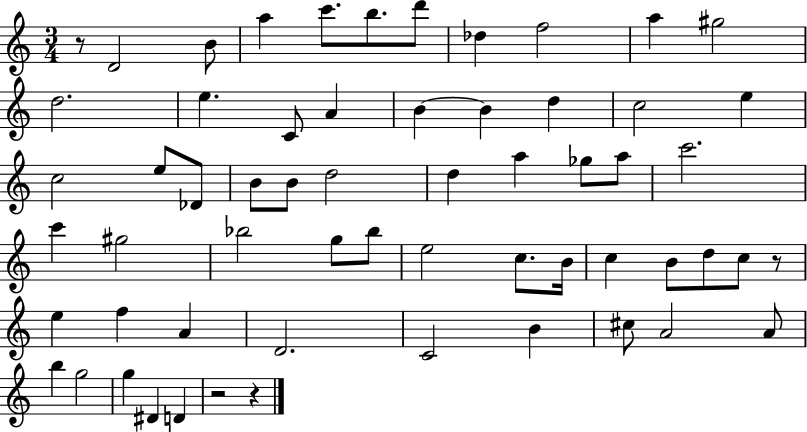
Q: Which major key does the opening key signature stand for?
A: C major